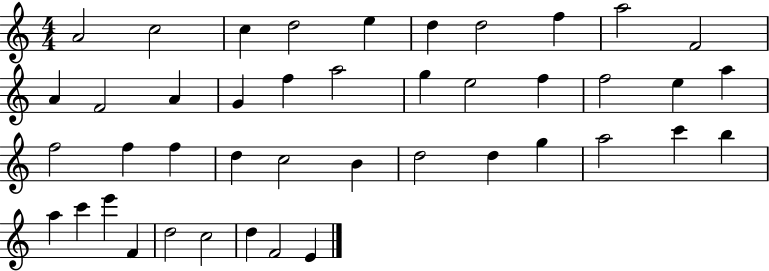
A4/h C5/h C5/q D5/h E5/q D5/q D5/h F5/q A5/h F4/h A4/q F4/h A4/q G4/q F5/q A5/h G5/q E5/h F5/q F5/h E5/q A5/q F5/h F5/q F5/q D5/q C5/h B4/q D5/h D5/q G5/q A5/h C6/q B5/q A5/q C6/q E6/q F4/q D5/h C5/h D5/q F4/h E4/q